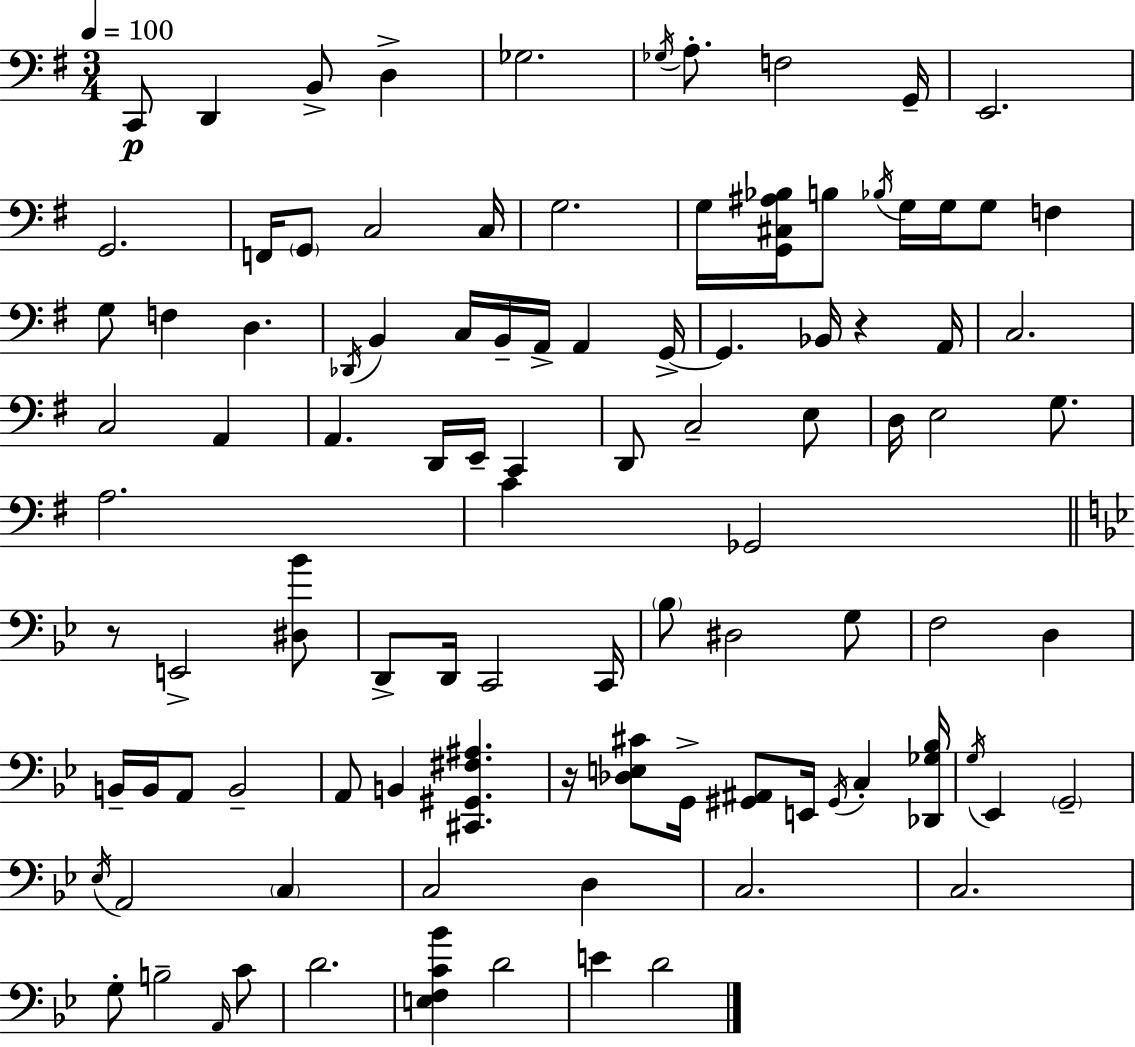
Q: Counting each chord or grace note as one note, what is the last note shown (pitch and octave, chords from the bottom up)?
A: D4